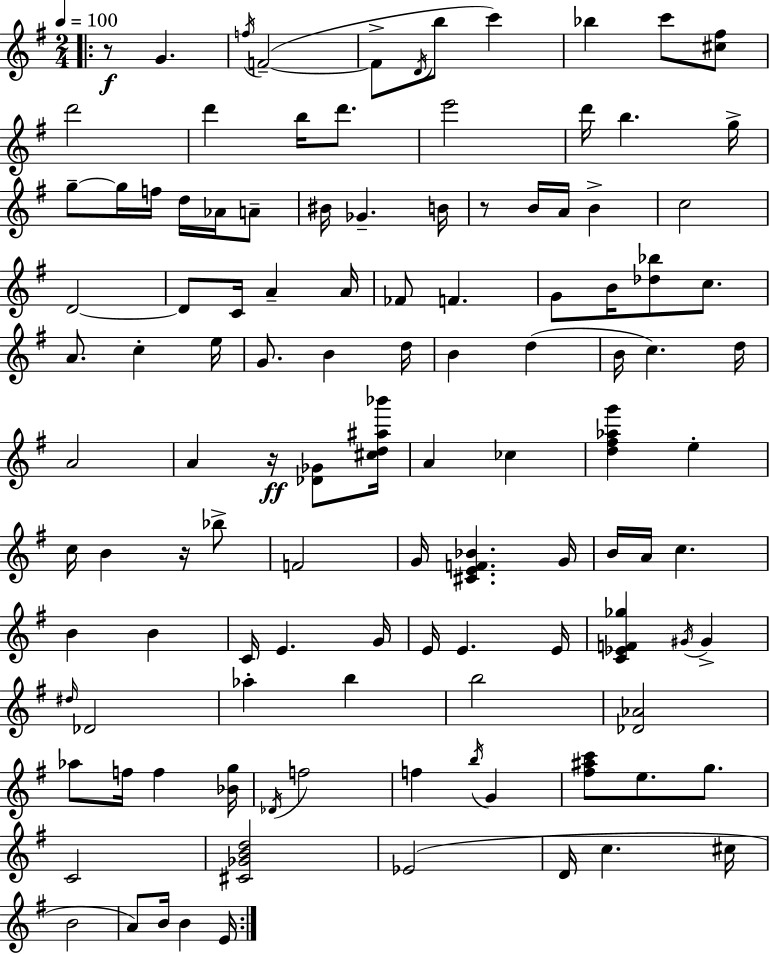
X:1
T:
M:2/4
L:1/8
Q:1/4=100
K:Em
|: !f!z G3 | {/=f/2} (!tenuto!=F4- | !accent!=F {/D/2} b c'2) | _b2 c' [^cf] |
d'4 | d'2 b/2 d'3/2 | e'4 | d'/2 b3 !accent!g/2 |
!tenuto!g- g/2 =f/2 d/2 _A/2 !tenuto!=A | ^B/2 !tenuto!_G3 =B/2 | z B/2 A/2 !accent!B2 | c4 |
D4- | D C/2 !tenuto!A2 A/2 | _F =F3 | G B/2 [_d_b] c3/2 |
A3/2 .c2 e/2 | G3/2 B2 d/2 | B2 (d2 | B/2 c3) d/2 |
A4 | A2 !ff!z/2 [_D_G] [^c=d^a_b']/2 | A2 _c2 | [df_ag']2 .e2 |
c/2 B2 z/2 !accent!_b | =F4 | G/2 [^CE=F_B]3 G/2 | B/2 A/2 c3 |
B2 B2 | C/2 E3 G/2 | E/2 E3 E/2 | [C_E=F_g]2 {/^G/2} !accent!^G2 |
{^d/2} _D4 | ._a2 b2 | b4 | [_D_A]4 |
_a =f/2 =f2 [_Bg]/2 | {/_D/2} =f4 | =f2 {/b/2} G2 | [f^ac'] e3/2 g3/2 |
C4 | [^C_GBd]4 | (_E4 | D/2 c3 ^c/2 |
B4 | A) B/2 B2 E/2 :|